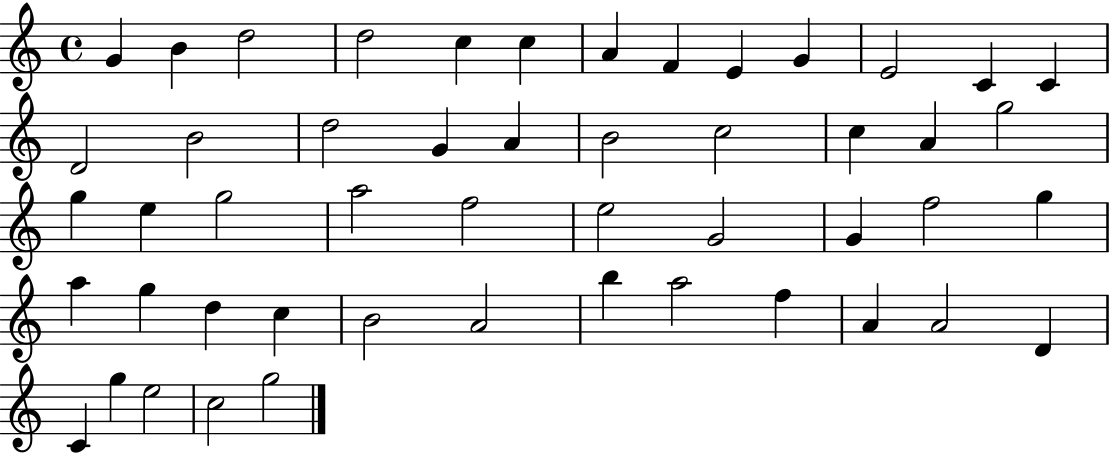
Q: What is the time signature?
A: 4/4